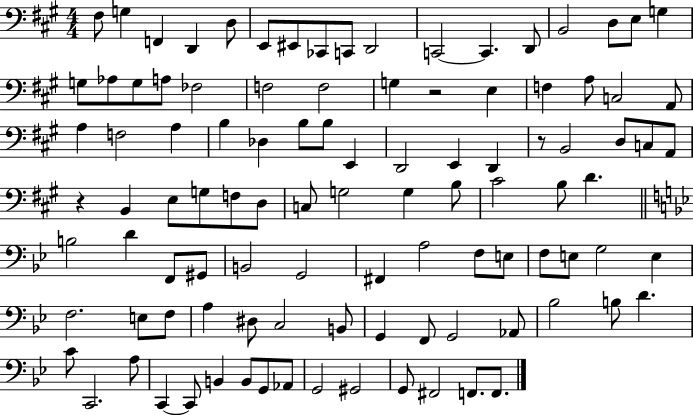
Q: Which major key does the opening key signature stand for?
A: A major